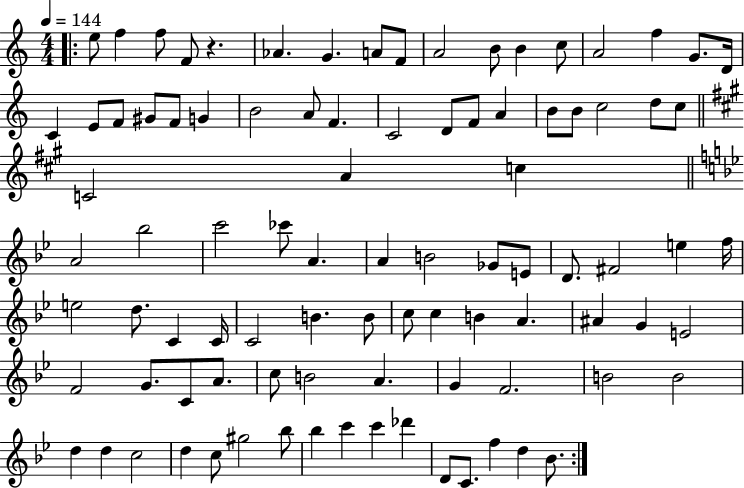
E5/e F5/q F5/e F4/e R/q. Ab4/q. G4/q. A4/e F4/e A4/h B4/e B4/q C5/e A4/h F5/q G4/e. D4/s C4/q E4/e F4/e G#4/e F4/e G4/q B4/h A4/e F4/q. C4/h D4/e F4/e A4/q B4/e B4/e C5/h D5/e C5/e C4/h A4/q C5/q A4/h Bb5/h C6/h Cb6/e A4/q. A4/q B4/h Gb4/e E4/e D4/e. F#4/h E5/q F5/s E5/h D5/e. C4/q C4/s C4/h B4/q. B4/e C5/e C5/q B4/q A4/q. A#4/q G4/q E4/h F4/h G4/e. C4/e A4/e. C5/e B4/h A4/q. G4/q F4/h. B4/h B4/h D5/q D5/q C5/h D5/q C5/e G#5/h Bb5/e Bb5/q C6/q C6/q Db6/q D4/e C4/e. F5/q D5/q Bb4/e.